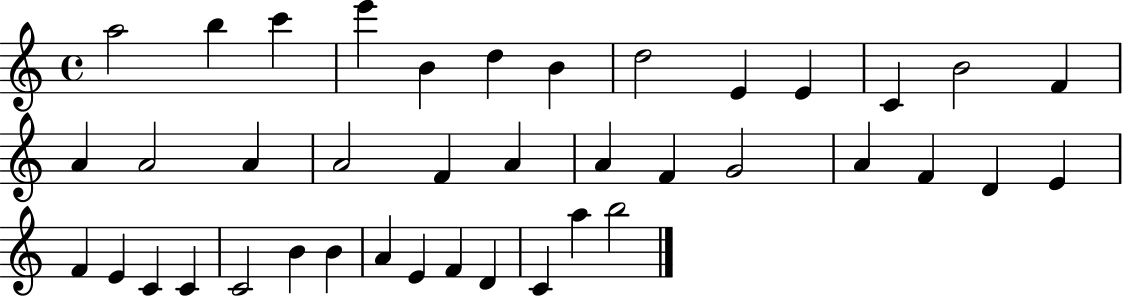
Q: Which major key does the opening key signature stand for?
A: C major